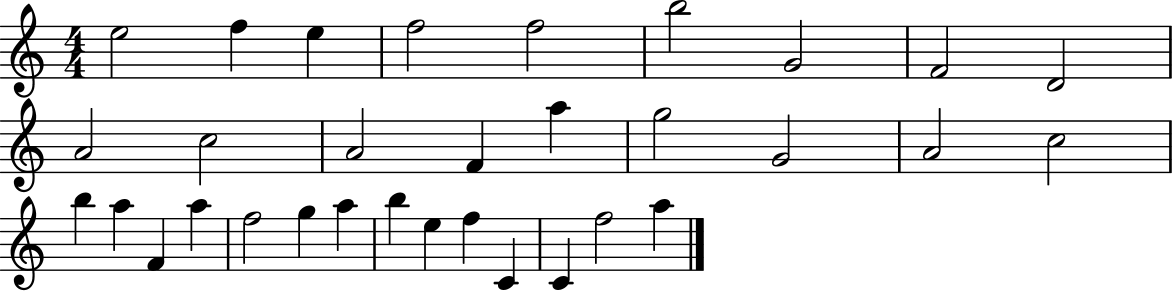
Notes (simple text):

E5/h F5/q E5/q F5/h F5/h B5/h G4/h F4/h D4/h A4/h C5/h A4/h F4/q A5/q G5/h G4/h A4/h C5/h B5/q A5/q F4/q A5/q F5/h G5/q A5/q B5/q E5/q F5/q C4/q C4/q F5/h A5/q